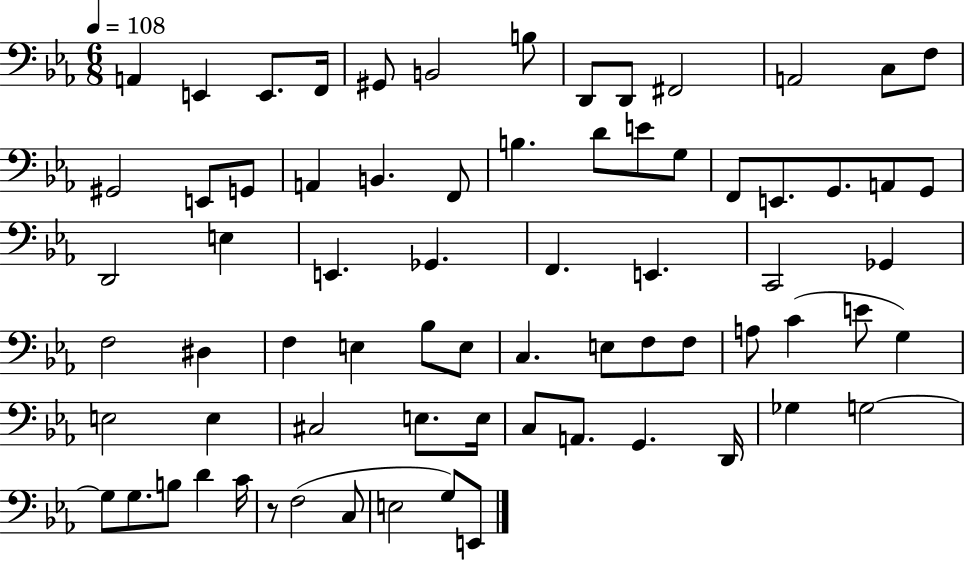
X:1
T:
M:6/8
L:1/8
Q:1/4=108
K:Eb clef=bass
=A,,2 =E,,2 =E,,3/2 F,,/2 | ^G,, =B,,4 =B, | D,, D,, ^F,,4 | =A,,4 C, F, |
^G,,4 =E,, =G,, | =A,,2 =B,,3 F,, | =B,3 D =E G, | F,, =E,,3/2 G,,3/2 =A,, G,, |
D,,4 =E,2 | =E,,3 _G,,3 | F,,3 =E,,3 | C,,4 _G,,2 |
F,4 ^D,2 | F,2 =E,2 B, =E, | C,3 =E, F, F, | =A, (C2 =E G,2) |
=E,4 =E,2 | ^C,4 =E,3/2 =E,/2 | C, =A,,3/2 G,,3 D,,/2 | _G,2 =G,4- |
G, G,3/2 =B, D2 C/2 | z (F,4 C, | =E,4 G,) =E,, |]